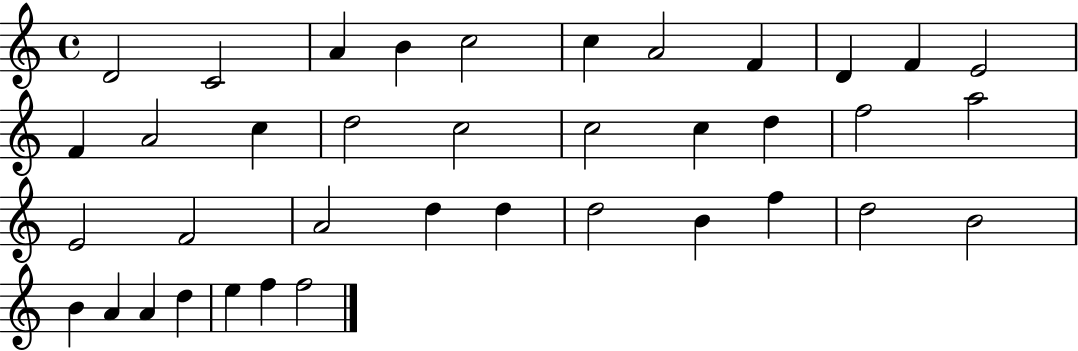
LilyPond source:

{
  \clef treble
  \time 4/4
  \defaultTimeSignature
  \key c \major
  d'2 c'2 | a'4 b'4 c''2 | c''4 a'2 f'4 | d'4 f'4 e'2 | \break f'4 a'2 c''4 | d''2 c''2 | c''2 c''4 d''4 | f''2 a''2 | \break e'2 f'2 | a'2 d''4 d''4 | d''2 b'4 f''4 | d''2 b'2 | \break b'4 a'4 a'4 d''4 | e''4 f''4 f''2 | \bar "|."
}